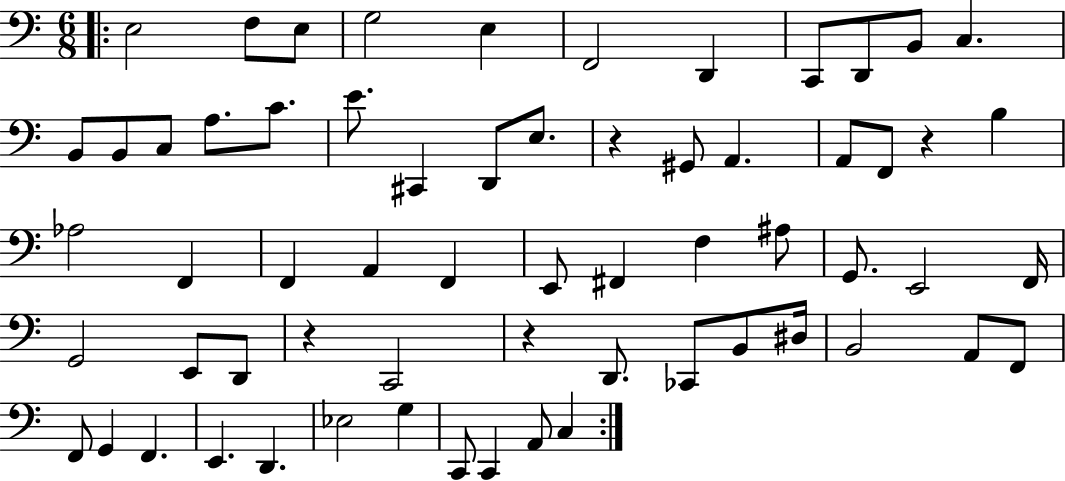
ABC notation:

X:1
T:
M:6/8
L:1/8
K:C clef=bass
|: E,4 F, E, | G,4 E,2 | F,,4 D,,2 | C,, D,, B,, C,3 |
B,, B,, C, A,3/2 C3/2 | E3/2 ^C,,2 D,, E,3/2 | z2 ^G,, A,,3 | A,, F,, z2 B,2 |
_A,4 F,,2 | F,,2 A,,2 F,,2 | E,, ^F,,2 =F,2 ^A, | G,,3/2 E,,4 F,,/2 |
G,,4 E,, D,, | z2 C,,4 | z2 D,,3/2 _C,, B,, ^D,/2 | B,,4 A,, F,, |
F,, G,,2 F,,3 | E,,3 D,,3 | _E,4 G,2 | C,, C,,2 A,, C,2 :|